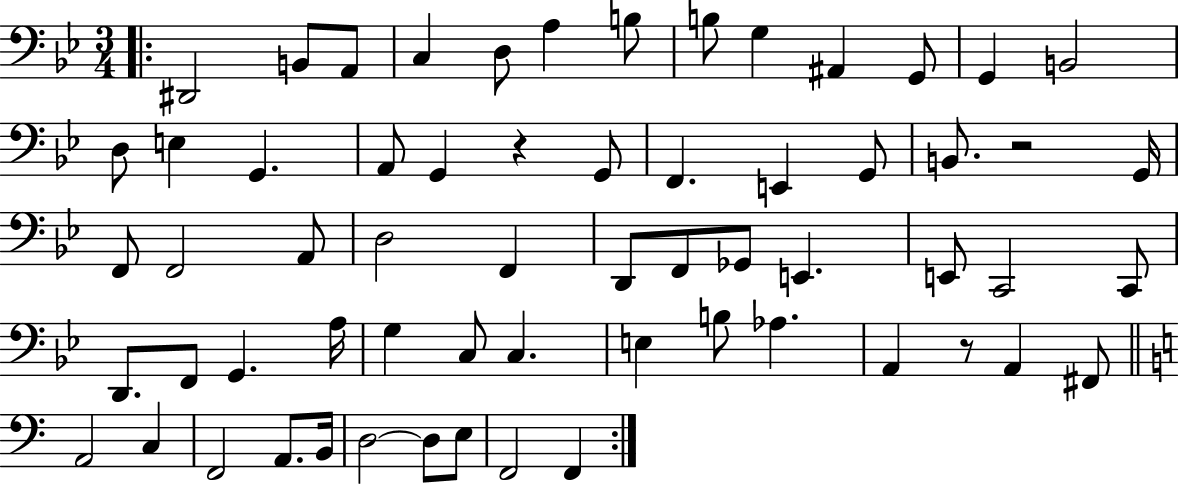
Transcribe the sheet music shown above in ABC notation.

X:1
T:
M:3/4
L:1/8
K:Bb clef=bass
|: ^D,,4 =B,, A,, | C,2 D, A,2 =B, | =B, G,2 ^A,,2 G,, | G,,2 =B,,4 |
D, =E,2 G,,3 | A,, G,,2 z2 G,, | F,,3 =E,,2 G,, | =B,,3/2 z4 G,,/2 |
F,, F,,4 A,, | D,4 F,,2 | D,, F,, _G,, =E,,3 | =E,, C,,4 C,, |
D,,3/2 F,, G,,3 A,/2 | G,2 C, C,3 | =E,2 =B, _A,3 | A,,2 z A,,2 ^F,, ||
K:C clef=bass
A,,4 C,2 | F,,4 A,,3/2 B,,/2 | D,4- D, E, | F,,4 F,,2 :|